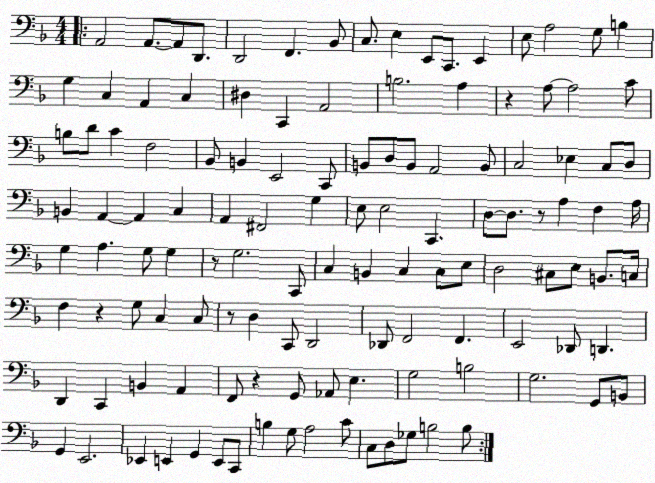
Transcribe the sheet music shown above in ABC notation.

X:1
T:
M:4/4
L:1/8
K:F clef=bass
|: A,,4 A,,3/2- A,, D,,3/2 | D,,4 F,,3 B,, | C,3/2 E,2 E,, C,,3/2 E,,2 | E, A,4 G, =B,2 |
G,2 C,2 A,,2 C,2 | ^D,2 C,,2 A,,4 | =B,6 A,2 | z2 A,- A,4 C |
=B, D C2 F,4 | B,, =B,,2 E,,4 C,, | =B,, D, =B,, A,,4 =B,, | C,4 _E,2 C, D, |
=B,,2 A,,2- A,,2 C,2 | A,,2 ^F,,4 G,2 | E, E,4 C,,3 | D,- D,3/2 z A,2 F,2 A,/2 |
G,2 A,3 G, G,2 | z G,6 C,, | C,2 =B,,2 C,2 C, E, | D,4 ^C, E, =B,,3/2 =C,/2 |
F,2 z2 G, C,2 C, | z D,2 C,, D,,4 | _D,, F,,4 F,,3 | E,,4 _D,, =D,,3 |
D,,2 C,,2 =B,,2 A,,2 | F,, z2 G,, _A,, E,3 | G,4 =B,4 | G,6 G,, =B,, |
G,,2 E,,6 | _E,,2 =E,,2 G,,2 =E,, C,, | =B,2 G, A,4 C | C, D, _G, =B,4 =B, :|